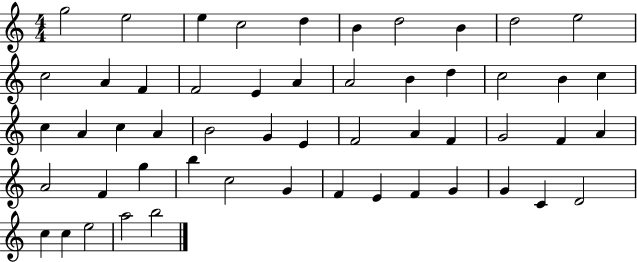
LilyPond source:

{
  \clef treble
  \numericTimeSignature
  \time 4/4
  \key c \major
  g''2 e''2 | e''4 c''2 d''4 | b'4 d''2 b'4 | d''2 e''2 | \break c''2 a'4 f'4 | f'2 e'4 a'4 | a'2 b'4 d''4 | c''2 b'4 c''4 | \break c''4 a'4 c''4 a'4 | b'2 g'4 e'4 | f'2 a'4 f'4 | g'2 f'4 a'4 | \break a'2 f'4 g''4 | b''4 c''2 g'4 | f'4 e'4 f'4 g'4 | g'4 c'4 d'2 | \break c''4 c''4 e''2 | a''2 b''2 | \bar "|."
}